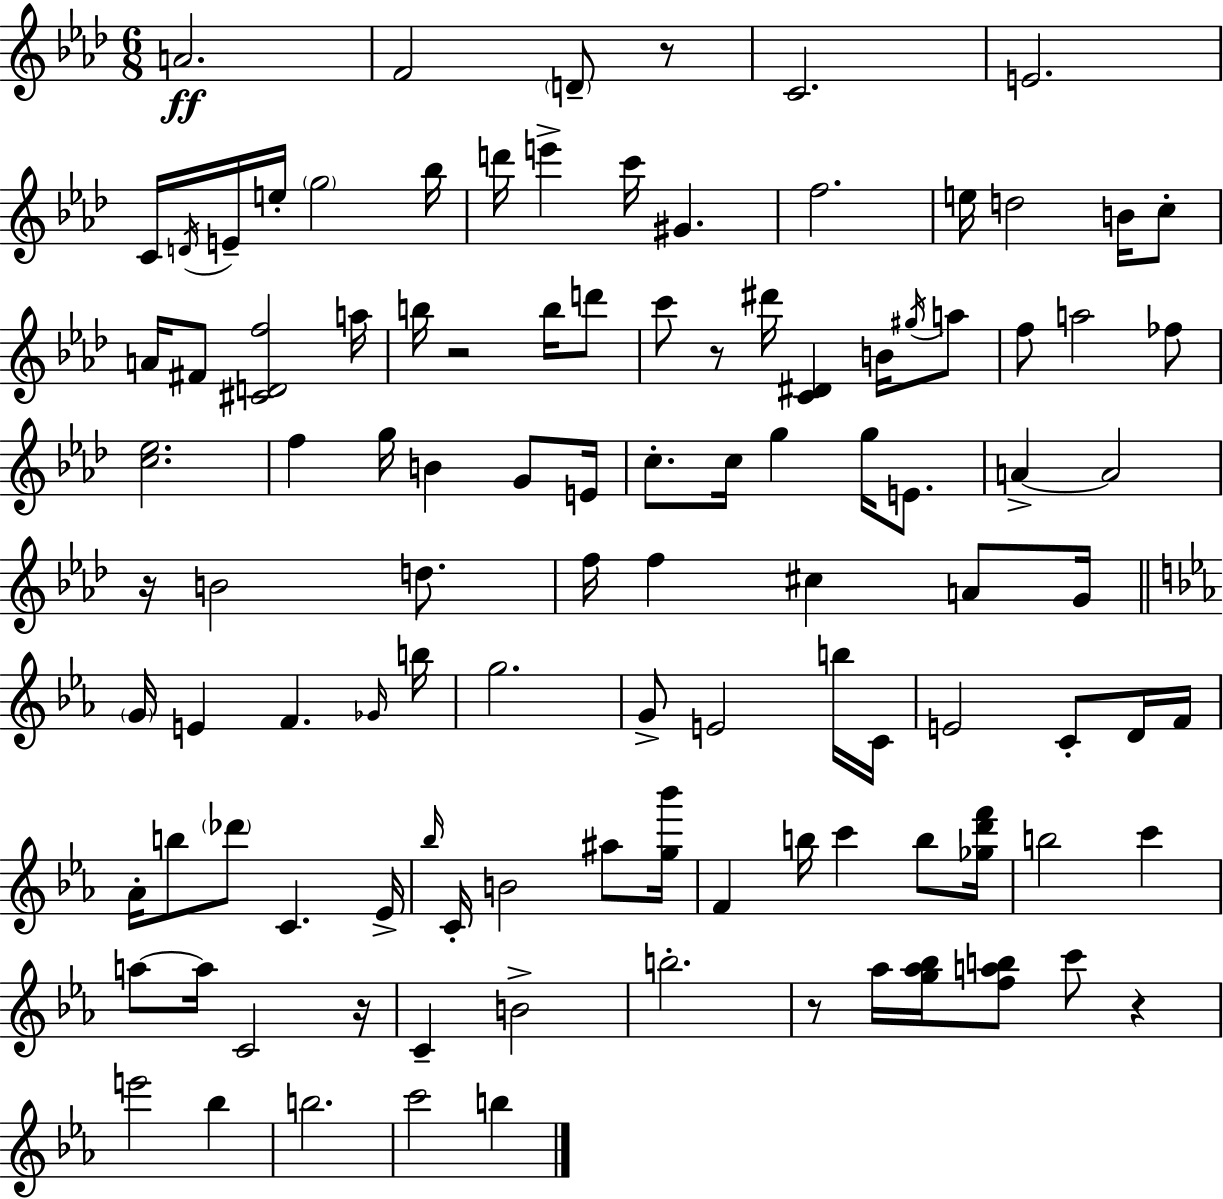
{
  \clef treble
  \numericTimeSignature
  \time 6/8
  \key aes \major
  a'2.\ff | f'2 \parenthesize d'8-- r8 | c'2. | e'2. | \break c'16 \acciaccatura { d'16 } e'16-- e''16-. \parenthesize g''2 bes''16 | d'''16 e'''4-> c'''16 gis'4. | f''2. | e''16 d''2 b'16 c''8-. | \break a'16 fis'8 <cis' d' f''>2 a''16 | b''16 r2 b''16 d'''8 | c'''8 r8 dis'''16 <c' dis'>4 b'16 \acciaccatura { gis''16 } a''8 | f''8 a''2 fes''8 | \break <c'' ees''>2. | f''4 g''16 b'4 g'8 e'16 | c''8.-. c''16 g''4 g''16 e'8. | a'4->~ a'2 | \break r16 b'2 d''8. | f''16 f''4 cis''4 a'8 g'16 | \bar "||" \break \key ees \major \parenthesize g'16 e'4 f'4. \grace { ges'16 } b''16 | g''2. | g'8-> e'2 b''16 c'16 | e'2 c'8-. d'16 f'16 | \break aes'16-. b''8 \parenthesize des'''8 c'4. ees'16-> | \grace { bes''16 } c'16-. b'2 ais''8 <g'' bes'''>16 | f'4 b''16 c'''4 b''8 <ges'' d''' f'''>16 | b''2 c'''4 | \break a''8~ a''16 c'2 r16 | c'4-- b'2-> | b''2.-. | r8 aes''16 <g'' aes'' bes''>16 <f'' a'' b''>8 c'''8 r4 | \break e'''2 bes''4 | b''2. | c'''2 b''4 | \bar "|."
}